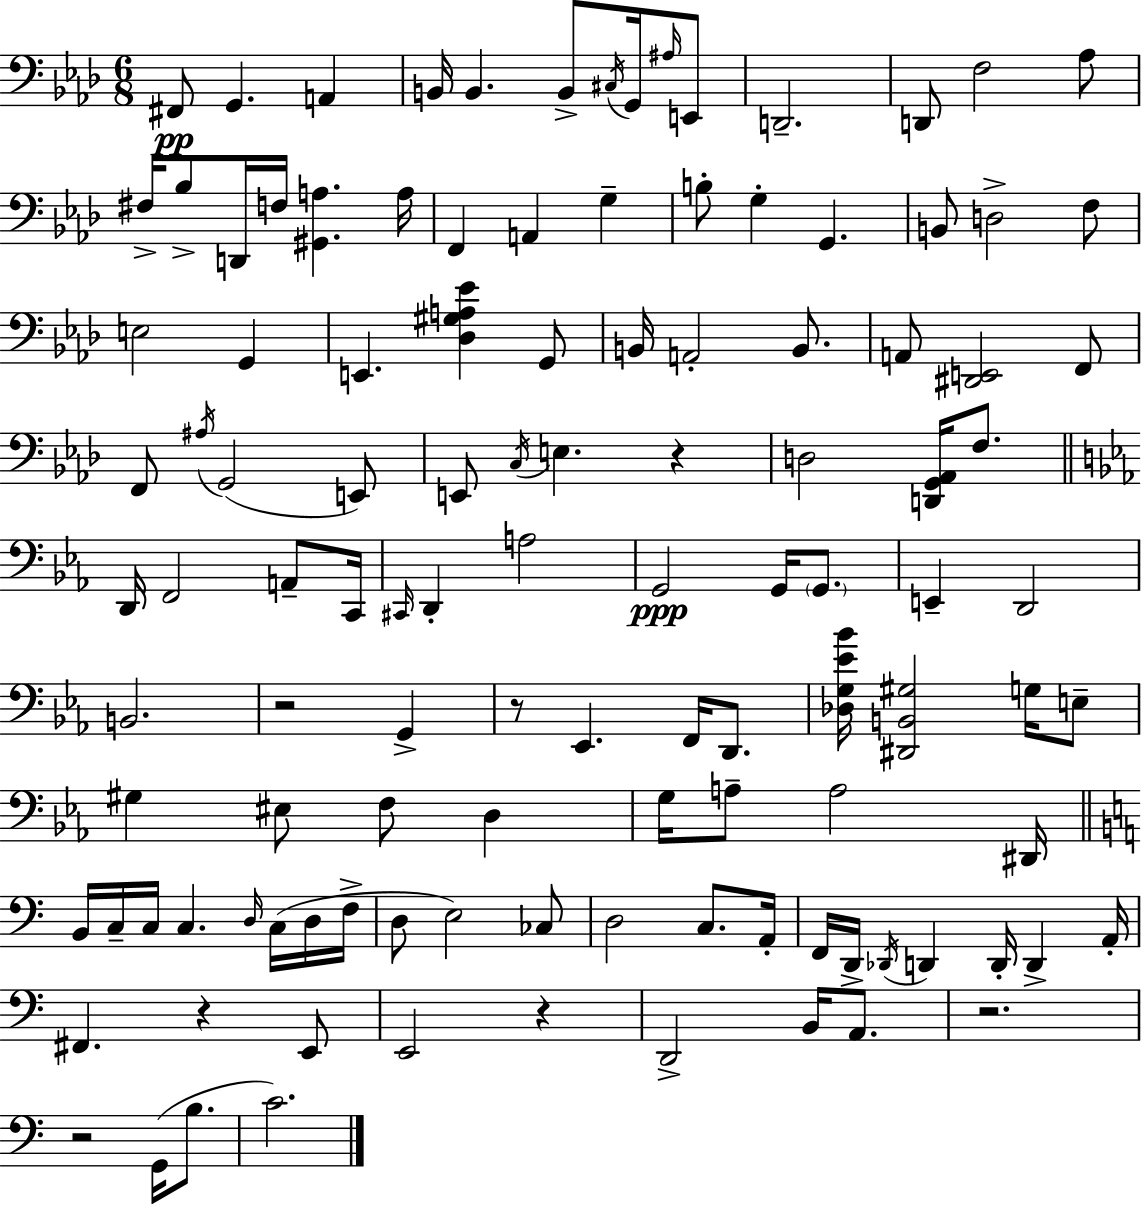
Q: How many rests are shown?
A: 7